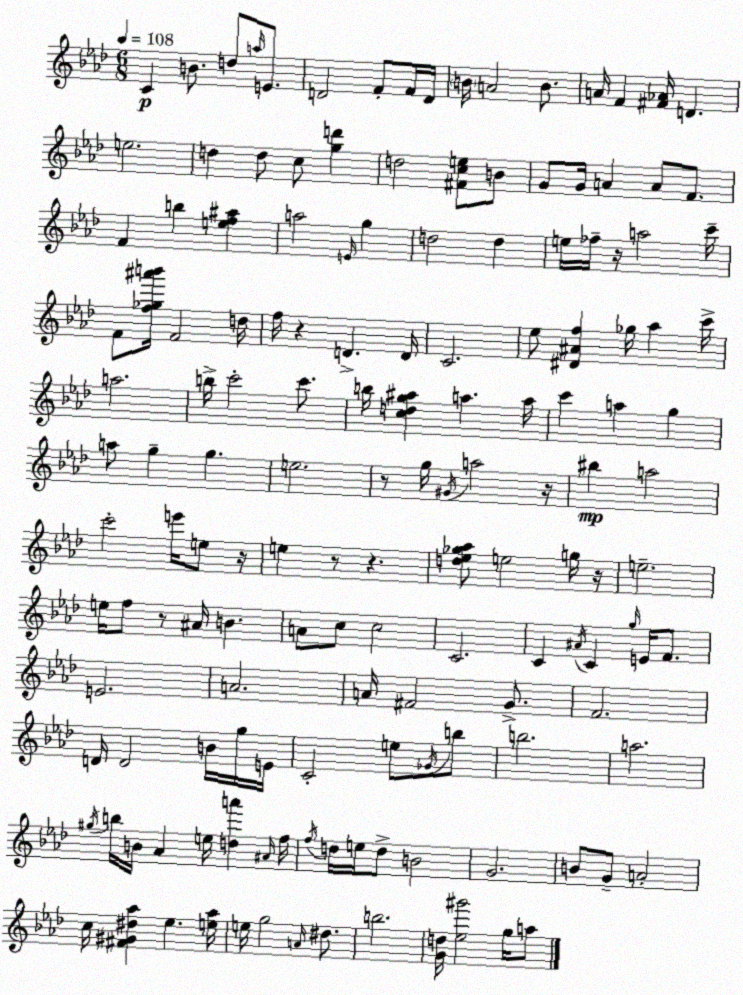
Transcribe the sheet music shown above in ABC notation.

X:1
T:
M:6/8
L:1/8
Q:1/4=108
K:Fm
!p!C2 =B3/2 =d {=a/2} =E3/2 | =D4 .F F/2 =D/2 | =B/2 =A4 =B3/2 | =A/2 F2 [^F_A]/2 =D3 |
=e6 | =d2 =d c [g=d']2 | =d4 [^Fc=e] =B | G G/2 =A2 =A F3/2 |
F2 =b2 [=ef^a]2 | =a4 {=E/2} g2 | =d4 =d2 | =e/2 !tenuto!_f/2 z/2 =a4 !tenuto!c'/2 |
F [f_g^a'=b']/2 F4 =d/2 | f/2 z2 !accent!=D3 =D/2 | C6 | e [^D^Af]2 _g/2 _a2 !accent!c'/2 |
=a6 | !accent!=b/2 .c'4 c'3/2 | =b/2 [c=dg^a]2 =a3 =a/2 | c'2 =a2 g2 |
=a !tenuto!g2 g3 | =e6 | z g/2 {/^G/2} =a4 z/2 | !mp!^b2 =a4 |
.c'4 =e'/2 =e z/2 | =e2 z z3 | [=de_ga] =e4 =g/2 z/2 | !tenuto!=e6 |
=e/2 f z ^A/2 =B3 | =A c c4 | C6 | C2 {/^A/2} C2 {g/2} =E/2 F3/2 |
=E6 | =A6 | =A/2 ^F4 !accent!G3/2 | F6 |
=D/2 =D4 =B/2 g/2 =E/2 | .C4 =e {/_G/2} =b | =b6 | =a6 |
{/^g/2} =b/2 =B/2 A2 =e/2 [=d=a']2 {^A/2} f/2 | {/f/2} =d/2 =e/2 !accent!=d =B4 | G6 | =B !tenuto!G .=A4 |
c/2 [^F^G^da]2 e3 [=ea]/2 | =e/2 g4 {=A/2} ^d3/2 | =b6 | [G=d]/2 [e^g']4 =g/2 =a |]